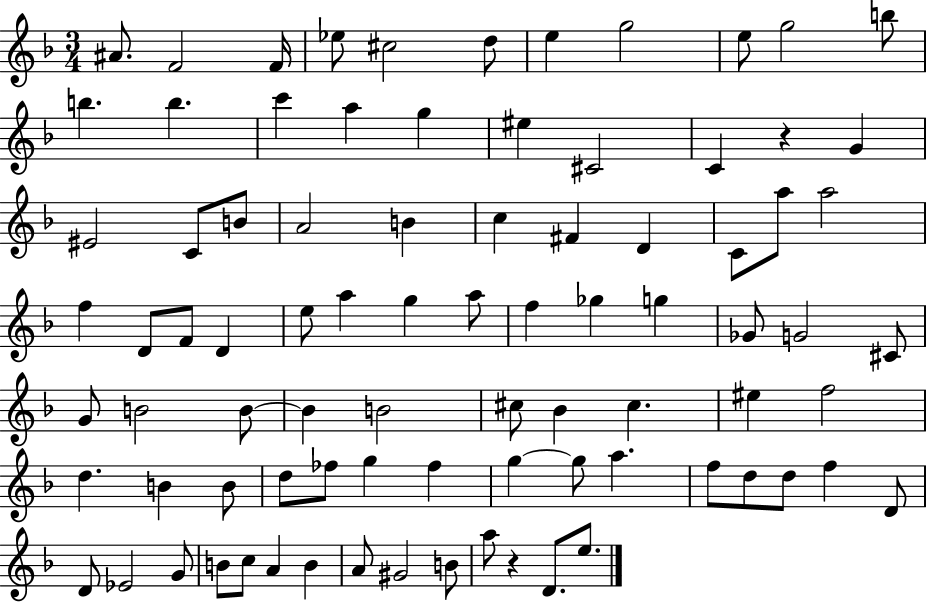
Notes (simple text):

A#4/e. F4/h F4/s Eb5/e C#5/h D5/e E5/q G5/h E5/e G5/h B5/e B5/q. B5/q. C6/q A5/q G5/q E#5/q C#4/h C4/q R/q G4/q E#4/h C4/e B4/e A4/h B4/q C5/q F#4/q D4/q C4/e A5/e A5/h F5/q D4/e F4/e D4/q E5/e A5/q G5/q A5/e F5/q Gb5/q G5/q Gb4/e G4/h C#4/e G4/e B4/h B4/e B4/q B4/h C#5/e Bb4/q C#5/q. E#5/q F5/h D5/q. B4/q B4/e D5/e Fb5/e G5/q Fb5/q G5/q G5/e A5/q. F5/e D5/e D5/e F5/q D4/e D4/e Eb4/h G4/e B4/e C5/e A4/q B4/q A4/e G#4/h B4/e A5/e R/q D4/e. E5/e.